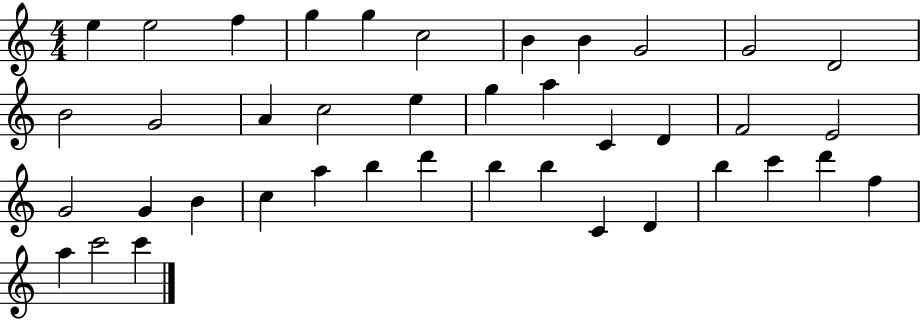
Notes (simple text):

E5/q E5/h F5/q G5/q G5/q C5/h B4/q B4/q G4/h G4/h D4/h B4/h G4/h A4/q C5/h E5/q G5/q A5/q C4/q D4/q F4/h E4/h G4/h G4/q B4/q C5/q A5/q B5/q D6/q B5/q B5/q C4/q D4/q B5/q C6/q D6/q F5/q A5/q C6/h C6/q